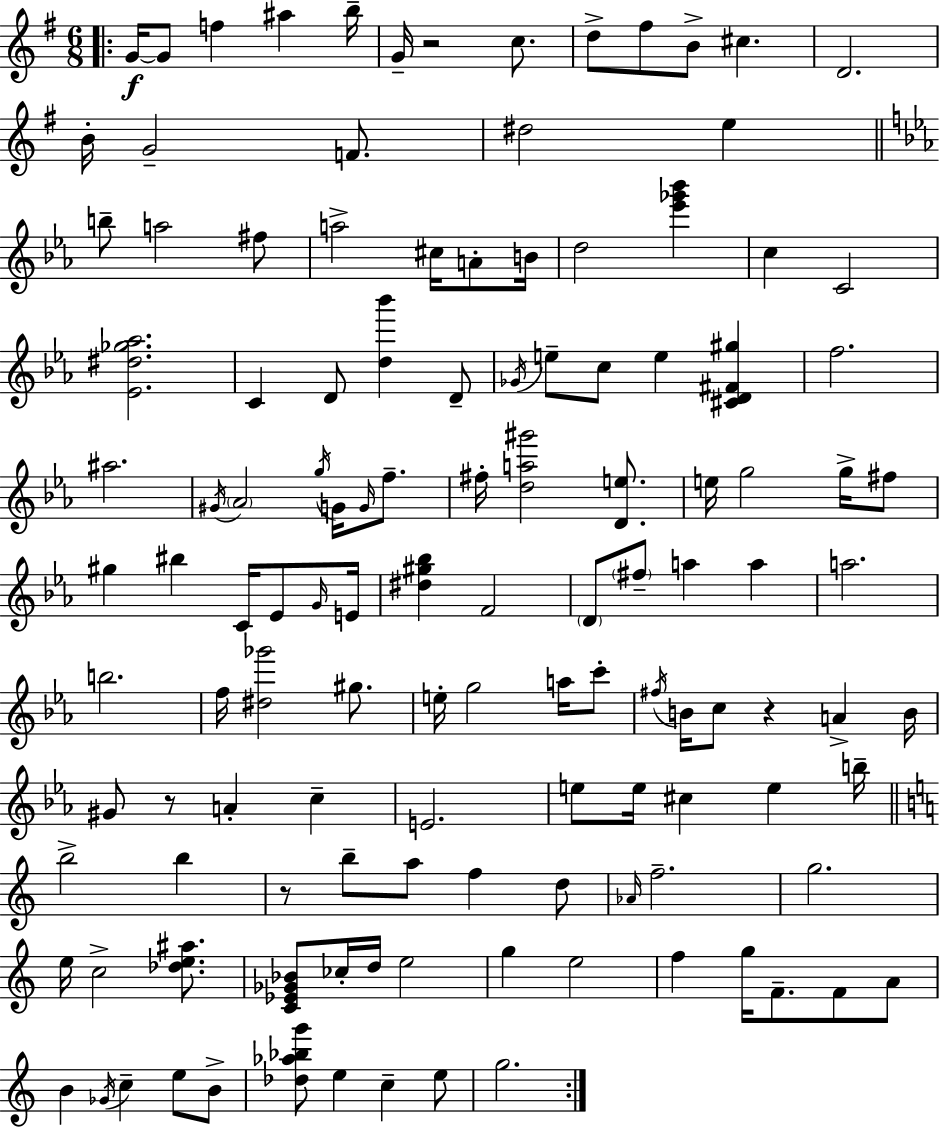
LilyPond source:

{
  \clef treble
  \numericTimeSignature
  \time 6/8
  \key g \major
  \repeat volta 2 { \bar ".|:" g'16~\f g'8 f''4 ais''4 b''16-- | g'16-- r2 c''8. | d''8-> fis''8 b'8-> cis''4. | d'2. | \break b'16-. g'2-- f'8. | dis''2 e''4 | \bar "||" \break \key ees \major b''8-- a''2 fis''8 | a''2-> cis''16 a'8-. b'16 | d''2 <ees''' ges''' bes'''>4 | c''4 c'2 | \break <ees' dis'' ges'' aes''>2. | c'4 d'8 <d'' bes'''>4 d'8-- | \acciaccatura { ges'16 } e''8-- c''8 e''4 <cis' d' fis' gis''>4 | f''2. | \break ais''2. | \acciaccatura { gis'16 } \parenthesize aes'2 \acciaccatura { g''16 } g'16 \grace { g'16 } f''8.-- | fis''16-. <d'' a'' gis'''>2 <d' e''>8. | e''16 g''2 g''16-> fis''8 | \break gis''4 bis''4 c'16 ees'8 \grace { g'16 } e'16 | <dis'' gis'' bes''>4 f'2 | \parenthesize d'8 \parenthesize fis''8-- a''4 a''4 | a''2. | \break b''2. | f''16 <dis'' ges'''>2 gis''8. | e''16-. g''2 a''16 c'''8-. | \acciaccatura { fis''16 } b'16 c''8 r4 a'4-> b'16 | \break gis'8 r8 a'4-. c''4-- | e'2. | e''8 e''16 cis''4 e''4 b''16-- | \bar "||" \break \key c \major b''2-> b''4 | r8 b''8-- a''8 f''4 d''8 | \grace { aes'16 } f''2.-- | g''2. | \break e''16 c''2-> <des'' e'' ais''>8. | <c' ees' ges' bes'>8 ces''16-. d''16 e''2 | g''4 e''2 | f''4 g''16 f'8.-- f'8 a'8 | \break b'4 \acciaccatura { ges'16 } c''4-- e''8 b'8-> | <des'' aes'' bes'' g'''>8 e''4 c''4-- e''8 | g''2. | }
}